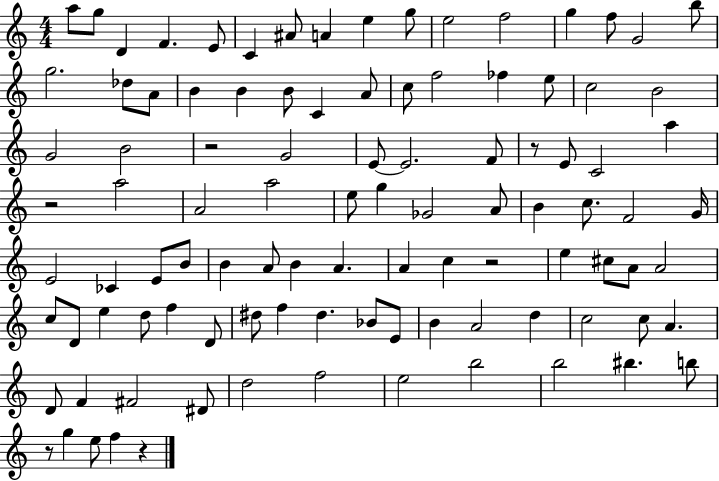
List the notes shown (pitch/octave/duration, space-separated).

A5/e G5/e D4/q F4/q. E4/e C4/q A#4/e A4/q E5/q G5/e E5/h F5/h G5/q F5/e G4/h B5/e G5/h. Db5/e A4/e B4/q B4/q B4/e C4/q A4/e C5/e F5/h Fb5/q E5/e C5/h B4/h G4/h B4/h R/h G4/h E4/e E4/h. F4/e R/e E4/e C4/h A5/q R/h A5/h A4/h A5/h E5/e G5/q Gb4/h A4/e B4/q C5/e. F4/h G4/s E4/h Cb4/q E4/e B4/e B4/q A4/e B4/q A4/q. A4/q C5/q R/h E5/q C#5/e A4/e A4/h C5/e D4/e E5/q D5/e F5/q D4/e D#5/e F5/q D#5/q. Bb4/e E4/e B4/q A4/h D5/q C5/h C5/e A4/q. D4/e F4/q F#4/h D#4/e D5/h F5/h E5/h B5/h B5/h B#5/q. B5/e R/e G5/q E5/e F5/q R/q